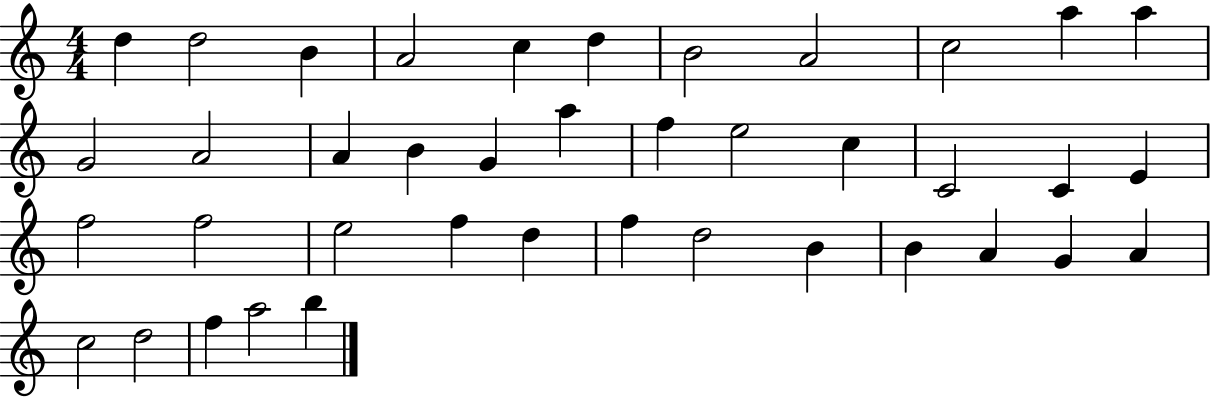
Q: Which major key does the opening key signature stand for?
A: C major